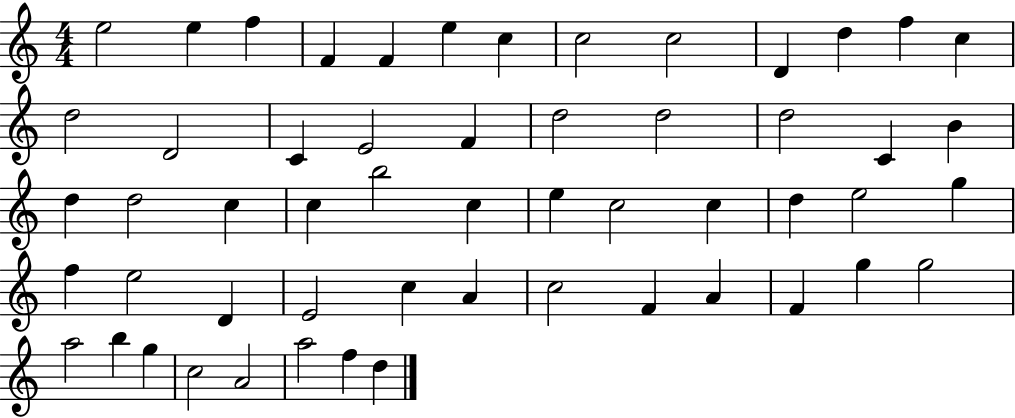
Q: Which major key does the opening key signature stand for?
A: C major